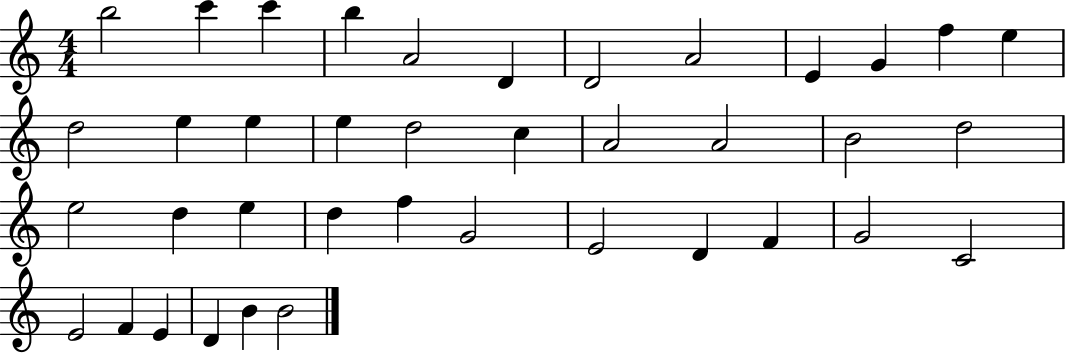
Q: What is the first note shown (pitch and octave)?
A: B5